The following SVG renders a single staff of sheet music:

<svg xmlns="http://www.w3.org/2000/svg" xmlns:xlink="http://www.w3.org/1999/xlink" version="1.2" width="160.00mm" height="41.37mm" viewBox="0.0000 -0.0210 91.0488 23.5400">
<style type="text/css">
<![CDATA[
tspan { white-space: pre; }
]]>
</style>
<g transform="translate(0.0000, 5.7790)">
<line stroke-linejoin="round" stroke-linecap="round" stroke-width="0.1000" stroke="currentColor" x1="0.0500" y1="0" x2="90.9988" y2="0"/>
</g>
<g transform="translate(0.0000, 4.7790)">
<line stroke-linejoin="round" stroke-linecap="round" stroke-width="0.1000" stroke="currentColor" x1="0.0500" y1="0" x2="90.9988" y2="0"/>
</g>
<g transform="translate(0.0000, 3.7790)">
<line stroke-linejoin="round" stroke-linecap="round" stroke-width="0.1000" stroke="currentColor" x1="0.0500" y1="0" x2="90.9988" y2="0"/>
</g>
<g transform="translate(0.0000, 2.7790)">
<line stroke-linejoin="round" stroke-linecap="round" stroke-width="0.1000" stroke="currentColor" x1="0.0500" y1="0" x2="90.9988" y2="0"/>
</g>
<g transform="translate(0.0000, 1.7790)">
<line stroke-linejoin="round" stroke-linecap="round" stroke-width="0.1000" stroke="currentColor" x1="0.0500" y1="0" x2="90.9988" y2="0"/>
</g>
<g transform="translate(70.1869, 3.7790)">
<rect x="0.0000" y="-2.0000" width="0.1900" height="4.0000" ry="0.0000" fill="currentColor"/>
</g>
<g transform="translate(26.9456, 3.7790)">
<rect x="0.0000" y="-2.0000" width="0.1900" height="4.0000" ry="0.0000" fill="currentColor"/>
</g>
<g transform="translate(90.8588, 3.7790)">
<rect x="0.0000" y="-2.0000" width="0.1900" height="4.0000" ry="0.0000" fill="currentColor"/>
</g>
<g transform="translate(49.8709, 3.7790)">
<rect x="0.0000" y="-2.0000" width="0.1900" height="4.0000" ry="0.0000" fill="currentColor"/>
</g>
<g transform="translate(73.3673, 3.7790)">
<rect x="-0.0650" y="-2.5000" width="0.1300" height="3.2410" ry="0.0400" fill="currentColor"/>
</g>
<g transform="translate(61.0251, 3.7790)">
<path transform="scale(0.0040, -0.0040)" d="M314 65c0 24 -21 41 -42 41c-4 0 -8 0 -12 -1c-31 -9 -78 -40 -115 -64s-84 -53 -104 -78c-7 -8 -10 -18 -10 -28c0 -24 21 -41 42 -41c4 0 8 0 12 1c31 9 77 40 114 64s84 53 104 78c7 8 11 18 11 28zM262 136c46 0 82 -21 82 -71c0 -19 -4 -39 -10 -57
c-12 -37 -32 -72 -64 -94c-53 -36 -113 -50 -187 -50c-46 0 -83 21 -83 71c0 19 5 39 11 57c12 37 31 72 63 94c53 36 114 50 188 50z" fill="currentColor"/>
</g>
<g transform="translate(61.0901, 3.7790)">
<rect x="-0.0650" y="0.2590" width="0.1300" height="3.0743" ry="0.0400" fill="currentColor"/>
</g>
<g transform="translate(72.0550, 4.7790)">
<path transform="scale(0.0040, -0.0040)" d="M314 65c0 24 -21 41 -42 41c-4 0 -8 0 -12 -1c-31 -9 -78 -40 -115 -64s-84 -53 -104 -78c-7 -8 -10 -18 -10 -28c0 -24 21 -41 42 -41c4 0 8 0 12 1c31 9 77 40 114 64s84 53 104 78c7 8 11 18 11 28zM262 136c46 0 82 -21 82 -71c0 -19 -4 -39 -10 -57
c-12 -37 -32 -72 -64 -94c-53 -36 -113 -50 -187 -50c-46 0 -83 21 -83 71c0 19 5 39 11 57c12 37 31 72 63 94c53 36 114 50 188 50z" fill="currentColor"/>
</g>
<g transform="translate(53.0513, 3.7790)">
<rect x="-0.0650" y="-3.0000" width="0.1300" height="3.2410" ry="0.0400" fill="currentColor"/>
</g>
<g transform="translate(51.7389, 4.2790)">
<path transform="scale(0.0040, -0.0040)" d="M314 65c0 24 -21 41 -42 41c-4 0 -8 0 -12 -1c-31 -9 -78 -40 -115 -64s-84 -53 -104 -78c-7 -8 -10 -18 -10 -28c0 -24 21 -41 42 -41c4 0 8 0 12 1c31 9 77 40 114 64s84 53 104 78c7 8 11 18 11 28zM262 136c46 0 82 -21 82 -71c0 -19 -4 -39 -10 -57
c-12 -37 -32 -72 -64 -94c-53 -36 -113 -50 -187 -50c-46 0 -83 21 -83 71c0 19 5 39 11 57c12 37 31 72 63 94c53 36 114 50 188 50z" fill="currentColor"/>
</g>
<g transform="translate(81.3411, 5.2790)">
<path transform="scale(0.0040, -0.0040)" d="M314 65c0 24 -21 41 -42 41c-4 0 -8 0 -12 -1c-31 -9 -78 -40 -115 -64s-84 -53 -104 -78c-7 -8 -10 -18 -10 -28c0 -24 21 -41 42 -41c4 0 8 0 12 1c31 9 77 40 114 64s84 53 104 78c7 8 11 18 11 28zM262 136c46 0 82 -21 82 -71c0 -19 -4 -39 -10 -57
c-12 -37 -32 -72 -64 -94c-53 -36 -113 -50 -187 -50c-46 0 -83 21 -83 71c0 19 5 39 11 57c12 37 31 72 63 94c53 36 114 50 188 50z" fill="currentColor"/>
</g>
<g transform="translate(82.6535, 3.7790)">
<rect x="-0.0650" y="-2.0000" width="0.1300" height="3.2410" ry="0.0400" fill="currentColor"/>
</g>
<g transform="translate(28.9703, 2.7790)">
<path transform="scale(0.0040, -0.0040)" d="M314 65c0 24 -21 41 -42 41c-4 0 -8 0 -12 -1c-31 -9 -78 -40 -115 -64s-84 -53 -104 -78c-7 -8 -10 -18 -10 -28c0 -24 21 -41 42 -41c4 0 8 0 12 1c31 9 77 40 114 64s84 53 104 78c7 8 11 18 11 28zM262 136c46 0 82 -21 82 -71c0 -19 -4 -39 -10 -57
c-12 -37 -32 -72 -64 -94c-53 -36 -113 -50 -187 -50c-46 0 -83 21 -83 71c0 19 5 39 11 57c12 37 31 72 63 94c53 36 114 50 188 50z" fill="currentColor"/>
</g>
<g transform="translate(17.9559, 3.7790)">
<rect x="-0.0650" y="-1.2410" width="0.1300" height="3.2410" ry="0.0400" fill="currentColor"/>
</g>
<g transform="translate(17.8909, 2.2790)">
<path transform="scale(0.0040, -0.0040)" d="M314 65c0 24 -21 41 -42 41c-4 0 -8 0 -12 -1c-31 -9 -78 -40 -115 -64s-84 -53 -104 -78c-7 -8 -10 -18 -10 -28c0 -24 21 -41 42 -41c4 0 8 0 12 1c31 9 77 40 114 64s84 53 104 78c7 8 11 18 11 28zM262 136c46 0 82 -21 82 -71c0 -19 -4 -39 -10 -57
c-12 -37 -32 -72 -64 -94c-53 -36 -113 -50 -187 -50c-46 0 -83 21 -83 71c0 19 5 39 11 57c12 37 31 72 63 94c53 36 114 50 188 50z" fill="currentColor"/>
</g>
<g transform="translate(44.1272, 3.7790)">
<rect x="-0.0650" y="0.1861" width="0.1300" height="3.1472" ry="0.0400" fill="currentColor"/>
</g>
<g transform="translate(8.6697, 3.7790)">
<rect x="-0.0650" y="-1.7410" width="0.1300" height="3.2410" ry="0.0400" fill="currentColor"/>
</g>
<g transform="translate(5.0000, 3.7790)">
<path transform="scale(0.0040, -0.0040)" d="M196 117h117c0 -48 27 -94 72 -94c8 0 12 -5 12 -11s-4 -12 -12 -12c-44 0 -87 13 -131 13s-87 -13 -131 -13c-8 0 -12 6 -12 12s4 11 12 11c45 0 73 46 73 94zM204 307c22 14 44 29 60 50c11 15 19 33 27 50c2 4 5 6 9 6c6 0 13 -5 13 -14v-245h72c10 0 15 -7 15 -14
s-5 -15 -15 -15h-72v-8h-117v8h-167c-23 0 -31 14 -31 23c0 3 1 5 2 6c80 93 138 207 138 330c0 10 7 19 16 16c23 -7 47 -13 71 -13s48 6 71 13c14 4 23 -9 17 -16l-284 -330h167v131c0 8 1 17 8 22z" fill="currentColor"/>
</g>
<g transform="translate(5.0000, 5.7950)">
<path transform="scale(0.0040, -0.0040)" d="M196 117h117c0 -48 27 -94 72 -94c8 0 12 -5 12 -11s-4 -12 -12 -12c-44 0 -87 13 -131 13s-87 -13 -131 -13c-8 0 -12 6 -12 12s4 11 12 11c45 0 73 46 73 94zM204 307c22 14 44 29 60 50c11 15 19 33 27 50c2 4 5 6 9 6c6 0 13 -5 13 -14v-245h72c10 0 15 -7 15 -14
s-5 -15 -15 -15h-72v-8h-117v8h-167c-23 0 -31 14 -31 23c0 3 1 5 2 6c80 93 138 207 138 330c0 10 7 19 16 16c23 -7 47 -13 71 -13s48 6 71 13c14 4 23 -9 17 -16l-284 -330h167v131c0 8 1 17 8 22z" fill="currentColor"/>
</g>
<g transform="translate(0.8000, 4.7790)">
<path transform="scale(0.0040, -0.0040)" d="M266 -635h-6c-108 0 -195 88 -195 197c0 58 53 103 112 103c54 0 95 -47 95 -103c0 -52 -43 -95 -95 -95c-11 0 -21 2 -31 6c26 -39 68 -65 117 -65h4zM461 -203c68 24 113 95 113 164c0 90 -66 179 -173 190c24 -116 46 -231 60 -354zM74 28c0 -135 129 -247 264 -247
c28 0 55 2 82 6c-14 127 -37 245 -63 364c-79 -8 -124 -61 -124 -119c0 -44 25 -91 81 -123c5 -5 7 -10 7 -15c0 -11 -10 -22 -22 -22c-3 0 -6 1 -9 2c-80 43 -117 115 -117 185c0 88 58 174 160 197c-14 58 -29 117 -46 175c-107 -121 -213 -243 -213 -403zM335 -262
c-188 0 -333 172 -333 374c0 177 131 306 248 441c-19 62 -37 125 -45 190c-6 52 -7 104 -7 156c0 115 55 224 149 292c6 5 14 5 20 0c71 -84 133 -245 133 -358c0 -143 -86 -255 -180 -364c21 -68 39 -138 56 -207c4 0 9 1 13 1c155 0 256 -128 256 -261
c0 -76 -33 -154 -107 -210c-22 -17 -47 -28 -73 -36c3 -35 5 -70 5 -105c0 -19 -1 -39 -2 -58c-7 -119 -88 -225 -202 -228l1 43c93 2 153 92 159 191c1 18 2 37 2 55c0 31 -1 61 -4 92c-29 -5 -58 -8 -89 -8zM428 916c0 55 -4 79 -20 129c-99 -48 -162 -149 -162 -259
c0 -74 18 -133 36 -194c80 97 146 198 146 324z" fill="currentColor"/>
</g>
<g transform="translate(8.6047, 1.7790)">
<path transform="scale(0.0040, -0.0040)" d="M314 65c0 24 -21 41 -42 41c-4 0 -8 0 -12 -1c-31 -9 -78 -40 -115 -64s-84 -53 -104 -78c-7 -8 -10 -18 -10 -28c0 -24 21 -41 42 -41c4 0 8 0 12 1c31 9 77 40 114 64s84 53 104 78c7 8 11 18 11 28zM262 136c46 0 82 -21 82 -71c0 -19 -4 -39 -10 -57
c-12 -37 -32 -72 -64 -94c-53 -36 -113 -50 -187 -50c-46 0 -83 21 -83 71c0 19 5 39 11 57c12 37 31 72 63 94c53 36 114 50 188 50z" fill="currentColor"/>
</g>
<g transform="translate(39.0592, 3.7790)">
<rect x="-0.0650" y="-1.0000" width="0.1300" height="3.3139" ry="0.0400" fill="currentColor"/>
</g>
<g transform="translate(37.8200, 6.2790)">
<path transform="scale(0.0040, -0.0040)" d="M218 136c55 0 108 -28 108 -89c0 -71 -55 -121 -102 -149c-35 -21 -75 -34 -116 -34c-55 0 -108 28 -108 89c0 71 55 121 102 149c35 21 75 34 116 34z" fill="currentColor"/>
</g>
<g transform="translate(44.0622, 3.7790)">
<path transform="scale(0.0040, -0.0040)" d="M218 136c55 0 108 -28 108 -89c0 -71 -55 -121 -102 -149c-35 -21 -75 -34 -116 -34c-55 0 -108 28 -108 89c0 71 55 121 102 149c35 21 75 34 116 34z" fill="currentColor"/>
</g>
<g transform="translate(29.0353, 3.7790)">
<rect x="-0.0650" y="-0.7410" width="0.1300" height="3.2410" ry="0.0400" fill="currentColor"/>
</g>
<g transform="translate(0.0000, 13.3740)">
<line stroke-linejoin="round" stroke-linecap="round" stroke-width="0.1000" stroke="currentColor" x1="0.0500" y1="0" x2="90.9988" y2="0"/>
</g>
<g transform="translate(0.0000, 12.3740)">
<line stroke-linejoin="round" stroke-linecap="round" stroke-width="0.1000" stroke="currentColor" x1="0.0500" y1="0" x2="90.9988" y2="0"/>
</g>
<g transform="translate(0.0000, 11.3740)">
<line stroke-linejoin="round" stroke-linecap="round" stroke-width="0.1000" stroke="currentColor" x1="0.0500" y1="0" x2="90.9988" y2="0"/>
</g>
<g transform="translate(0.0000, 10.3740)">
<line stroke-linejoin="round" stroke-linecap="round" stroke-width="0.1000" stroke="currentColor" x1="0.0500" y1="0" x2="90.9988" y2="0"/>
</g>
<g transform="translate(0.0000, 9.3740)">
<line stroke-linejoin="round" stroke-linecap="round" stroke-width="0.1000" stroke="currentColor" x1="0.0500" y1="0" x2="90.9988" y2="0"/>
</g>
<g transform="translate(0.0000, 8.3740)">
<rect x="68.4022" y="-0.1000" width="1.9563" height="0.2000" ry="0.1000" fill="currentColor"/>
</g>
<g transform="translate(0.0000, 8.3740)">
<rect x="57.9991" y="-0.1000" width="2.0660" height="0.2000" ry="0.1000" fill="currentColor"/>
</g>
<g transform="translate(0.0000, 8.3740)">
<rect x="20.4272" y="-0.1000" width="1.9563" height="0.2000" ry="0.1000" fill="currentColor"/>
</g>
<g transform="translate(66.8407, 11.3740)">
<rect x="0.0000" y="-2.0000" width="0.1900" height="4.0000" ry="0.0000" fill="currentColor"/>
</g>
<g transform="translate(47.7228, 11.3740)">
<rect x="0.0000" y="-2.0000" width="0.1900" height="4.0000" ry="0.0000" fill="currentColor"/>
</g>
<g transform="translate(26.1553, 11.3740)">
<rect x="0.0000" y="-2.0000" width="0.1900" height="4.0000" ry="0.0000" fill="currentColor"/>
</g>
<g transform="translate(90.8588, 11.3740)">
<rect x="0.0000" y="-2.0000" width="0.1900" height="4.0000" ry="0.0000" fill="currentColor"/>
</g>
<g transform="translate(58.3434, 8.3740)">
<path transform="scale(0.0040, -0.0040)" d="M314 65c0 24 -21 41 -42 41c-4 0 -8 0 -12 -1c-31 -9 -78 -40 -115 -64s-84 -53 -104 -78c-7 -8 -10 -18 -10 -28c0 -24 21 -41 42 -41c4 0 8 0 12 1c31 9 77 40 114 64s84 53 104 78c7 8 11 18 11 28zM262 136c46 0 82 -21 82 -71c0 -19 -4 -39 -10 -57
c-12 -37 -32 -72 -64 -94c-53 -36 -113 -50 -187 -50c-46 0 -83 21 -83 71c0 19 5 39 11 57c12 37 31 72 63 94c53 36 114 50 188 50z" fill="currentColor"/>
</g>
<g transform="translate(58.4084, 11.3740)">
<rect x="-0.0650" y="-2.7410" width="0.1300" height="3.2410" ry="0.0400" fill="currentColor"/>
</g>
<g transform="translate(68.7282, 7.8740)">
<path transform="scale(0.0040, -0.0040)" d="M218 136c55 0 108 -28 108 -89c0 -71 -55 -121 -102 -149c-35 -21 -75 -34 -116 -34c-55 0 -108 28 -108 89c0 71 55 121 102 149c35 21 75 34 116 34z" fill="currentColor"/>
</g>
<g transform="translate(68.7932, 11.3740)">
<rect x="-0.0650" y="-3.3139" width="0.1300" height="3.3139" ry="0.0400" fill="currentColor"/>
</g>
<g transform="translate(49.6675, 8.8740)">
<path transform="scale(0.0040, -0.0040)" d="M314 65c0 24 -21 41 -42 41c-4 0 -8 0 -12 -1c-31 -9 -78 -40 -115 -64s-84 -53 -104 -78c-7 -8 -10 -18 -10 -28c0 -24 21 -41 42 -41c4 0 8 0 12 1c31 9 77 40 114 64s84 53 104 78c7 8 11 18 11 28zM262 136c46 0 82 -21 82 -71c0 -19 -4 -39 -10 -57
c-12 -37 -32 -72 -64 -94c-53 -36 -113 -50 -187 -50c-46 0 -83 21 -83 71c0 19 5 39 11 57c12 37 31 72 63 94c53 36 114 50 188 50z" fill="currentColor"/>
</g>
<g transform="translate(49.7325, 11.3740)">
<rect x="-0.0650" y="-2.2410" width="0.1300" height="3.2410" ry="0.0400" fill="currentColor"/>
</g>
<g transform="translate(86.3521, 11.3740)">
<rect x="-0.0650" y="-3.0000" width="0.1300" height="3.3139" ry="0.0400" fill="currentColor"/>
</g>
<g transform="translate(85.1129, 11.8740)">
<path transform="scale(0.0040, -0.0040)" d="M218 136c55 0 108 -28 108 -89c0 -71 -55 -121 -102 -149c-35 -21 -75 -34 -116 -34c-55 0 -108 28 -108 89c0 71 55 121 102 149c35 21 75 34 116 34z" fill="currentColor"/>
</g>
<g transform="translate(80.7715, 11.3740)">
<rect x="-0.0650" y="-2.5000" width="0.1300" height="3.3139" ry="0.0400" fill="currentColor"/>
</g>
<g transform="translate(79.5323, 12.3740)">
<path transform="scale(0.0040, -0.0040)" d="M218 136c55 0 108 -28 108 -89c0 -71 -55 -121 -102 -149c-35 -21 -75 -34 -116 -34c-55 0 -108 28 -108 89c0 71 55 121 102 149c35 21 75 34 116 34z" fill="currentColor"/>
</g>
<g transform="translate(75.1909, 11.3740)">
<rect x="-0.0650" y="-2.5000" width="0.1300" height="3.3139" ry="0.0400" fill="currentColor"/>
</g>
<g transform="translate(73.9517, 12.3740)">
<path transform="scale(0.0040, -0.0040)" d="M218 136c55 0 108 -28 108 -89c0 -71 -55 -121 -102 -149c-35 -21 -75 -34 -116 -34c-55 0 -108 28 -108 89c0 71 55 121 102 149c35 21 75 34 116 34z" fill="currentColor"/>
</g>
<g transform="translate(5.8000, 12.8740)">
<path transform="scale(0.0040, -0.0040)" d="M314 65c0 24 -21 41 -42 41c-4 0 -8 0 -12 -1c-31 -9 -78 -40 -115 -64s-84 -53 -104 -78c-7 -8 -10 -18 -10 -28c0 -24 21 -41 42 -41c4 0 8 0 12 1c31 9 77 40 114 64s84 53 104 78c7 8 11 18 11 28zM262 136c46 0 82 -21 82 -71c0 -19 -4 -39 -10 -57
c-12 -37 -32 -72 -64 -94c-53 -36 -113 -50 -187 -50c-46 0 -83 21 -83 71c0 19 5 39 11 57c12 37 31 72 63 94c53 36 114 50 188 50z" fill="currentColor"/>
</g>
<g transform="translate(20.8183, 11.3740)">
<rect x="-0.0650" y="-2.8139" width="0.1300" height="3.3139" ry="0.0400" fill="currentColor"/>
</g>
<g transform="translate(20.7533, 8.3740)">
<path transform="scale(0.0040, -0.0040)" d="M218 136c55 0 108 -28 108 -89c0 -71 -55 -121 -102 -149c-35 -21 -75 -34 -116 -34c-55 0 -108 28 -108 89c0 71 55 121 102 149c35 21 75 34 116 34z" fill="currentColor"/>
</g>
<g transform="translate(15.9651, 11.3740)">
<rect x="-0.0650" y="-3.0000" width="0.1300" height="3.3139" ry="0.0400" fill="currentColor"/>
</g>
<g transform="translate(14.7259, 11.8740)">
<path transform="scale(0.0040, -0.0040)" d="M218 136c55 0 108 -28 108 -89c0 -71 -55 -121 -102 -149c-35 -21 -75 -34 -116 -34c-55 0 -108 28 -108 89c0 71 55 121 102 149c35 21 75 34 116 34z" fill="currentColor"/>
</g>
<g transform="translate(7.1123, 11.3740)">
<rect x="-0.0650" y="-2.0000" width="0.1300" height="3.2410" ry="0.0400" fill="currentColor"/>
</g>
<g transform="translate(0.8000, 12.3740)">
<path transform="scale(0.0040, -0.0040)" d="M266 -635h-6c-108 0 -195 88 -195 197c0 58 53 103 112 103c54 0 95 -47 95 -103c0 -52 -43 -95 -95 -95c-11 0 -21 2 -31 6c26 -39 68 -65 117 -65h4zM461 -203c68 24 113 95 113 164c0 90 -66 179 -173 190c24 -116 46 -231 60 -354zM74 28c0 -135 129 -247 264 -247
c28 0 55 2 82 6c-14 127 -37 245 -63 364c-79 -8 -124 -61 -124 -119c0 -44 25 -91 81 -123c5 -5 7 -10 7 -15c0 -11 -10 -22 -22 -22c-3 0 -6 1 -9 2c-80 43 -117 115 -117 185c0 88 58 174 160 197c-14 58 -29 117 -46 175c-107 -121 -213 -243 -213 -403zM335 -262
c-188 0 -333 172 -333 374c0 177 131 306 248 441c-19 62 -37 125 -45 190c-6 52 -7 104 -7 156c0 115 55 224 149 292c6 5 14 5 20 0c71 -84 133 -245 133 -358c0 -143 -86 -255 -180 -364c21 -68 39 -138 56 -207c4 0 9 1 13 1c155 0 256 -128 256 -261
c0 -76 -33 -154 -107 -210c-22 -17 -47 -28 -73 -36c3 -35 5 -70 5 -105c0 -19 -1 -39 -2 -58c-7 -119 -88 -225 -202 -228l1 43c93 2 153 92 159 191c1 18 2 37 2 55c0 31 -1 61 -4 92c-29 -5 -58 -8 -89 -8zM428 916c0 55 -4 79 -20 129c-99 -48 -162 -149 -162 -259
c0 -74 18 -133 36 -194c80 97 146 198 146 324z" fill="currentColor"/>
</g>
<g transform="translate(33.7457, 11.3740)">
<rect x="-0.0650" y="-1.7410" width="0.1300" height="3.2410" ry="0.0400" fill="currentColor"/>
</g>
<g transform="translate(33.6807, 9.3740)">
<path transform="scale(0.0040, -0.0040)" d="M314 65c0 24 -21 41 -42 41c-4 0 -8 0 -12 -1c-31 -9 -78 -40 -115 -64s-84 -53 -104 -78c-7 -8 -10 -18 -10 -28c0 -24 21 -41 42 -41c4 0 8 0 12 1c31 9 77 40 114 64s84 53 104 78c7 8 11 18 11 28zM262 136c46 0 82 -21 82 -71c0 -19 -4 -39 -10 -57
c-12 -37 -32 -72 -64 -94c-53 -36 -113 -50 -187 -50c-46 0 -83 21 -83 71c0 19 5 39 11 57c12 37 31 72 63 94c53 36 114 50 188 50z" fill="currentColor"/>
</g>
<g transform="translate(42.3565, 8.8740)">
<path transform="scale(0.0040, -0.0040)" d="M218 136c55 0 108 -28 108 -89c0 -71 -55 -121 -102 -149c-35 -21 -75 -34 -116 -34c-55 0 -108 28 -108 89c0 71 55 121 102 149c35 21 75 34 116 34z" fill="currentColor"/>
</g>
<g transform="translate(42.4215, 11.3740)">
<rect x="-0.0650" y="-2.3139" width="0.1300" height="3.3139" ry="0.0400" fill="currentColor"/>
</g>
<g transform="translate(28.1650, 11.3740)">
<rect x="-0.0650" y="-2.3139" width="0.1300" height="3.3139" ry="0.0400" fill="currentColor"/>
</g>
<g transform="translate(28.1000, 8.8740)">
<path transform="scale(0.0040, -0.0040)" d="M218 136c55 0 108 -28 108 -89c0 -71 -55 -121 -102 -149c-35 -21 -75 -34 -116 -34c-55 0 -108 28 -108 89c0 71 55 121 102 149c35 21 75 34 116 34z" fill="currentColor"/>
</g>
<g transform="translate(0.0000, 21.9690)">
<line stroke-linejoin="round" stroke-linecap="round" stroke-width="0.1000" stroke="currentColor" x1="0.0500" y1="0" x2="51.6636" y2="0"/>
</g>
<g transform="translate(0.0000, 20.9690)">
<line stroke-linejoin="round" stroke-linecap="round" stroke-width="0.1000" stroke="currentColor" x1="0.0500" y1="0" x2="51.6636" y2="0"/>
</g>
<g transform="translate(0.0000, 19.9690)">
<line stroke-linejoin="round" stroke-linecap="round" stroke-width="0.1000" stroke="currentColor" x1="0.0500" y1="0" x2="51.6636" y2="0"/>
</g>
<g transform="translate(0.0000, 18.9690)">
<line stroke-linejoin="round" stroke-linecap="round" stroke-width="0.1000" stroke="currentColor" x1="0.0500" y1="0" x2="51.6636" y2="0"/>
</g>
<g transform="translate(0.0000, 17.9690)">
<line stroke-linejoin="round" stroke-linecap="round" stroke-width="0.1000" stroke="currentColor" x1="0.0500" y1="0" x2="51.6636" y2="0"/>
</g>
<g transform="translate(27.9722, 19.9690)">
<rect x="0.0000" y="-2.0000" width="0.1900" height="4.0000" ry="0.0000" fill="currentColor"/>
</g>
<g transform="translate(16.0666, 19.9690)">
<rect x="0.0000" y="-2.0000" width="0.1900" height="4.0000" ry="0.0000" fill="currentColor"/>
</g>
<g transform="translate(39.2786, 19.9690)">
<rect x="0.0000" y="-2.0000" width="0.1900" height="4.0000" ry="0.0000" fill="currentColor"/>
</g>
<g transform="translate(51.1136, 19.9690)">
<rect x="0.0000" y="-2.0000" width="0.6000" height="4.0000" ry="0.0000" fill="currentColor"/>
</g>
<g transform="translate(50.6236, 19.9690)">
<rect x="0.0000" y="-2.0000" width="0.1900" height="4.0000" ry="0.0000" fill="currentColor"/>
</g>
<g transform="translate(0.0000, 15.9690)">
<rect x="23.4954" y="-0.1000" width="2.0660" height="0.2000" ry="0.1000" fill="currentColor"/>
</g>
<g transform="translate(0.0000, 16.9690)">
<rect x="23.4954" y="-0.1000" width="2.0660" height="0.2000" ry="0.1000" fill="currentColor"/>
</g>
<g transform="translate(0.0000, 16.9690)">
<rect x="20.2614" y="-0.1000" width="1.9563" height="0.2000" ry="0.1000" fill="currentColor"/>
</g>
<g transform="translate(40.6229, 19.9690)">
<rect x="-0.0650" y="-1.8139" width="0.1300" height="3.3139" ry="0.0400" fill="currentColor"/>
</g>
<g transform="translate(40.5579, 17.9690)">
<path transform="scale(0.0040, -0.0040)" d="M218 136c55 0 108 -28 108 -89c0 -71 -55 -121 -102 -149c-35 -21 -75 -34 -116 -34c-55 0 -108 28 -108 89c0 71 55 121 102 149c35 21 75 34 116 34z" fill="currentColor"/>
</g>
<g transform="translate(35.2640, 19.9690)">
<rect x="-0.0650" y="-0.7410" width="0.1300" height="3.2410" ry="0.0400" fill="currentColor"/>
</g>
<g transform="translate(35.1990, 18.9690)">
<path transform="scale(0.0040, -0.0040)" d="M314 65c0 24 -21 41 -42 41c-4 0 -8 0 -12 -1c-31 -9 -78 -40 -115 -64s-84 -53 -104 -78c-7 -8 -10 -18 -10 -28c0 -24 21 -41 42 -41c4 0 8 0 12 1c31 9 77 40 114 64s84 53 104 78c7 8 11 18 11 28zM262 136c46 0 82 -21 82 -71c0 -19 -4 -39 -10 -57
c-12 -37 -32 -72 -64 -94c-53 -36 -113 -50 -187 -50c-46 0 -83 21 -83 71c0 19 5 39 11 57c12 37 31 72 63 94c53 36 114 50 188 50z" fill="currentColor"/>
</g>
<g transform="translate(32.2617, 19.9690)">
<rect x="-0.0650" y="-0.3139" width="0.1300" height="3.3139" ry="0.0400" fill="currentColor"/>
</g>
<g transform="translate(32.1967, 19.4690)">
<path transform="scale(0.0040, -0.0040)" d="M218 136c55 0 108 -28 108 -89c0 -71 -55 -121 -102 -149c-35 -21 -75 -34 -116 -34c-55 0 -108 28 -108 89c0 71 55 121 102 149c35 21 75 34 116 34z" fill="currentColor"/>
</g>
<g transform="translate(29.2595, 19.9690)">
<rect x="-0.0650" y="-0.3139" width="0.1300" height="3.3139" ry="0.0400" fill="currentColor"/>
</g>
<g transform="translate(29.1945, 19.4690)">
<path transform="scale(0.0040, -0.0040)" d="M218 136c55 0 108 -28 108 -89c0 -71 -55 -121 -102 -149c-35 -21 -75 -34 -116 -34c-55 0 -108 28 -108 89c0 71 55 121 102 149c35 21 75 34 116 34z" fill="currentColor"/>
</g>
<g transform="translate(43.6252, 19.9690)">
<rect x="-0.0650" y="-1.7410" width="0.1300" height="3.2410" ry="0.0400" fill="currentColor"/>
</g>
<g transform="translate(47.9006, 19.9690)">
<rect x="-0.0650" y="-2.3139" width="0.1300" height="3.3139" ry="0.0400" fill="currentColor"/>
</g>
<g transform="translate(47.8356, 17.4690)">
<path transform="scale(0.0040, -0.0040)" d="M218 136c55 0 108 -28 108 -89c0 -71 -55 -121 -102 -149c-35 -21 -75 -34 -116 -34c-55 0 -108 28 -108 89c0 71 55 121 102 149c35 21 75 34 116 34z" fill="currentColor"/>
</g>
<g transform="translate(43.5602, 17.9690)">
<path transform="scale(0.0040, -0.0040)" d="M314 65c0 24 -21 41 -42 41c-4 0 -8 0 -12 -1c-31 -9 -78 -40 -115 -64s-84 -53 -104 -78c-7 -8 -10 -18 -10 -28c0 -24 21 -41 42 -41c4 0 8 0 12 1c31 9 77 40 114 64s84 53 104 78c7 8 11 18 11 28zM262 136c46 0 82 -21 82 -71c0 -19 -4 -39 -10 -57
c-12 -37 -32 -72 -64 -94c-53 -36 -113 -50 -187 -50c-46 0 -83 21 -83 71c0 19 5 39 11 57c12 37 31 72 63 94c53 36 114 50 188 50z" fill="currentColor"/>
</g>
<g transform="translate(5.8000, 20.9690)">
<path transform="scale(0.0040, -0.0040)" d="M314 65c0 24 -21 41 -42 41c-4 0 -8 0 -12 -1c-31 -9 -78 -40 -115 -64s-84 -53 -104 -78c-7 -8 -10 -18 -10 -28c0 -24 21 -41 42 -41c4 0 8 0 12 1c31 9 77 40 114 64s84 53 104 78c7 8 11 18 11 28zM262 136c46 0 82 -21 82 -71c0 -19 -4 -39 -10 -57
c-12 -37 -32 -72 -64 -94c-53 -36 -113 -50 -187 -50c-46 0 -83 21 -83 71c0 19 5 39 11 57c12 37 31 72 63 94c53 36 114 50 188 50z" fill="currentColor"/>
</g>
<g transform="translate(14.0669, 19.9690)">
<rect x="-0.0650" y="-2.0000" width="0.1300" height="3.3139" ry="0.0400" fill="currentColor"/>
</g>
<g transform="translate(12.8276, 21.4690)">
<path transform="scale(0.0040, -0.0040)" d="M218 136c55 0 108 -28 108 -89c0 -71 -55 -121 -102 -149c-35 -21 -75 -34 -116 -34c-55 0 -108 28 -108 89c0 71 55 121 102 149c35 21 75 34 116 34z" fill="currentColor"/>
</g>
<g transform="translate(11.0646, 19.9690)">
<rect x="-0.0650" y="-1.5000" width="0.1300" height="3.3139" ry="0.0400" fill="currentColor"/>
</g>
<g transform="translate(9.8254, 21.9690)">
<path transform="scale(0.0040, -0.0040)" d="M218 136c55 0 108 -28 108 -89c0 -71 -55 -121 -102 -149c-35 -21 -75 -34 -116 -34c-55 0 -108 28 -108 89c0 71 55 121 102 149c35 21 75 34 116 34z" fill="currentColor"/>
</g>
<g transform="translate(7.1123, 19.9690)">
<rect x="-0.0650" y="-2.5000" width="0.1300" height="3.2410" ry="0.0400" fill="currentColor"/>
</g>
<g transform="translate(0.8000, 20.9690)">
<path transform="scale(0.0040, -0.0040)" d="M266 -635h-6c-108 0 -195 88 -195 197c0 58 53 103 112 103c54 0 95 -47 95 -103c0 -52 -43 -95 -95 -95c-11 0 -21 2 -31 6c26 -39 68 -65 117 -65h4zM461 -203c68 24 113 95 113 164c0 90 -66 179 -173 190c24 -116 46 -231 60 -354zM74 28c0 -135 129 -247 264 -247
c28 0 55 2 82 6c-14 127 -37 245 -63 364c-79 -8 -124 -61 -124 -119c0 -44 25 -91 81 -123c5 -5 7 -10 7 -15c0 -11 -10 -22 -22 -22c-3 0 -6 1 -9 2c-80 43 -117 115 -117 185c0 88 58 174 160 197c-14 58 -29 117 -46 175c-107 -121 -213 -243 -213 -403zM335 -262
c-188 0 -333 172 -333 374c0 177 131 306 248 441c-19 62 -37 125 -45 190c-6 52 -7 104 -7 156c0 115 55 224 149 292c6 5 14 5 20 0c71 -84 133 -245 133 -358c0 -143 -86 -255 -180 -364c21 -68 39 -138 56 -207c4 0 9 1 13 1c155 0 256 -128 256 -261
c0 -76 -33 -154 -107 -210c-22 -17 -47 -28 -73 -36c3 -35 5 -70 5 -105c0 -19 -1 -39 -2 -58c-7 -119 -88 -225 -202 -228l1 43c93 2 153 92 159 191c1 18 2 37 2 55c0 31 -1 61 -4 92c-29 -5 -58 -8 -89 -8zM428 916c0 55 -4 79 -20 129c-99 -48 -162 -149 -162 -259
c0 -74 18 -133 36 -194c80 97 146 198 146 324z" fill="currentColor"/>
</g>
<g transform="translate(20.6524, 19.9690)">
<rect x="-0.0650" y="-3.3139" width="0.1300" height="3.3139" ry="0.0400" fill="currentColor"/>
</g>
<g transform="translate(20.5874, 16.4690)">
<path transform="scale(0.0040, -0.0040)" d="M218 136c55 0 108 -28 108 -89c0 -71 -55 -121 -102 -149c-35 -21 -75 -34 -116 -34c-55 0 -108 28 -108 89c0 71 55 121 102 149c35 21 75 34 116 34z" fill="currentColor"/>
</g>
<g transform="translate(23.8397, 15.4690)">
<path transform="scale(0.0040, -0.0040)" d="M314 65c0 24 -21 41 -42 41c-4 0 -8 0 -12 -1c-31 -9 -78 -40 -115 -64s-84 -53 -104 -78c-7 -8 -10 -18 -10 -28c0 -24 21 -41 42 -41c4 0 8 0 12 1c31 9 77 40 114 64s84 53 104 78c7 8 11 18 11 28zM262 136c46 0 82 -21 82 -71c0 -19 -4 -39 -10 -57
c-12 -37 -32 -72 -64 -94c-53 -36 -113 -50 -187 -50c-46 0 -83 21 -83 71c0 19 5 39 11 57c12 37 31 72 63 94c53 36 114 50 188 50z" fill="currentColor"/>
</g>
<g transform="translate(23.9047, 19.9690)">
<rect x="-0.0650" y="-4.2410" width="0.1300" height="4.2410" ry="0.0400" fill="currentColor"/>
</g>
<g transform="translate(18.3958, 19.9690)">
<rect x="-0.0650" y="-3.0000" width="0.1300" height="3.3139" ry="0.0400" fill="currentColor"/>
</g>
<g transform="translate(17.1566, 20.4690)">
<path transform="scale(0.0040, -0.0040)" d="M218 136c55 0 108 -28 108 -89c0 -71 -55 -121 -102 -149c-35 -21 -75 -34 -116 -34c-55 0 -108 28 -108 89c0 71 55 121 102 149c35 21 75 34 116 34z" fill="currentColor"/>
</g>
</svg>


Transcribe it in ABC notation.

X:1
T:
M:4/4
L:1/8
K:C
f4 e4 | d4 D2 B2 | A4 B4 | G4 F4 |
F4 A2 a2 | g2 f4 g2 | g4 a4 | b2 G2 G2 A2 |
G4 E2 F2 | A2 b2 d'4 | c2 c2 d4 | f2 f4 g2 |]